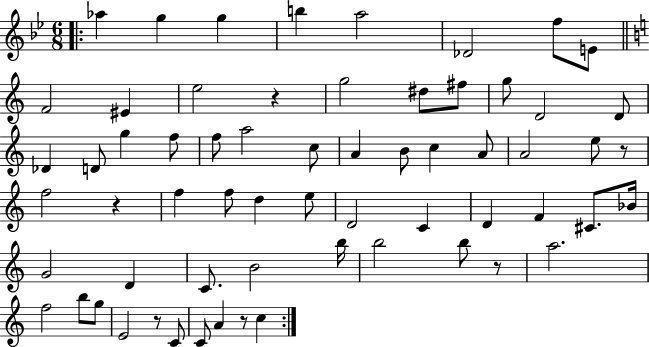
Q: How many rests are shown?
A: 6